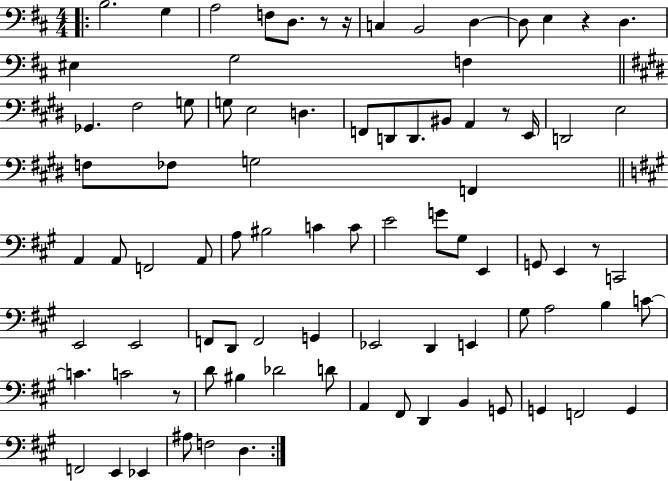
{
  \clef bass
  \numericTimeSignature
  \time 4/4
  \key d \major
  \repeat volta 2 { \bar ".|:" b2. g4 | a2 f8 d8. r8 r16 | c4 b,2 d4~ | d8 e4 r4 d4. | \break eis4 g2 f4 | \bar "||" \break \key e \major ges,4. fis2 g8 | g8 e2 d4. | f,8 d,8 d,8. bis,8 a,4 r8 e,16 | d,2 e2 | \break f8 fes8 g2 f,4 | \bar "||" \break \key a \major a,4 a,8 f,2 a,8 | a8 bis2 c'4 c'8 | e'2 g'8 gis8 e,4 | g,8 e,4 r8 c,2 | \break e,2 e,2 | f,8 d,8 f,2 g,4 | ees,2 d,4 e,4 | gis8 a2 b4 c'8~ | \break c'4. c'2 r8 | d'8 bis4 des'2 d'8 | a,4 fis,8 d,4 b,4 g,8 | g,4 f,2 g,4 | \break f,2 e,4 ees,4 | ais8 f2 d4. | }
}